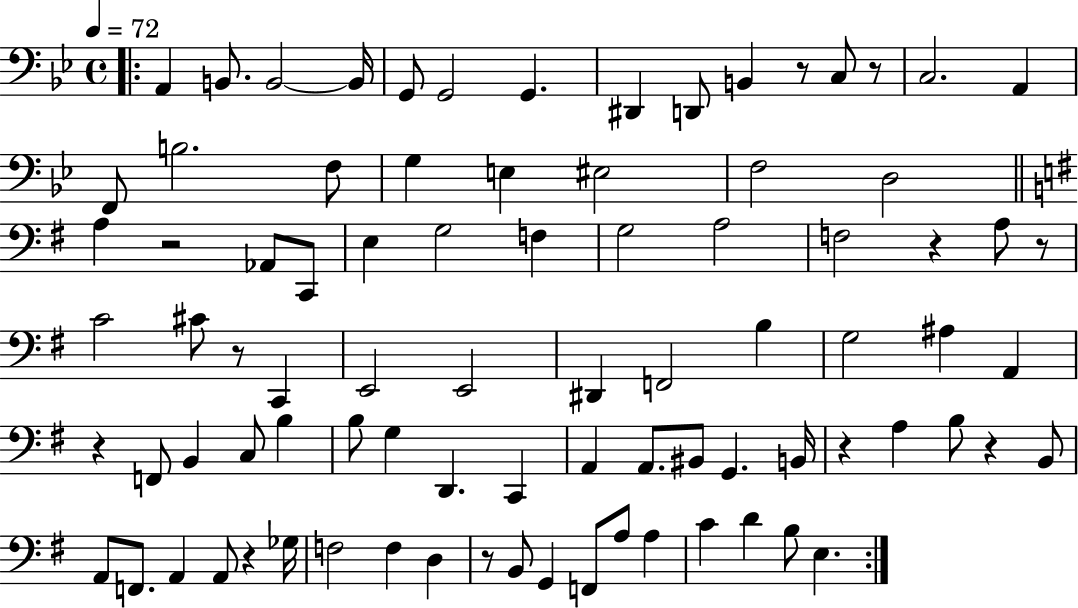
{
  \clef bass
  \time 4/4
  \defaultTimeSignature
  \key bes \major
  \tempo 4 = 72
  \repeat volta 2 { \bar ".|:" a,4 b,8. b,2~ b,16 | g,8 g,2 g,4. | dis,4 d,8 b,4 r8 c8 r8 | c2. a,4 | \break f,8 b2. f8 | g4 e4 eis2 | f2 d2 | \bar "||" \break \key g \major a4 r2 aes,8 c,8 | e4 g2 f4 | g2 a2 | f2 r4 a8 r8 | \break c'2 cis'8 r8 c,4 | e,2 e,2 | dis,4 f,2 b4 | g2 ais4 a,4 | \break r4 f,8 b,4 c8 b4 | b8 g4 d,4. c,4 | a,4 a,8. bis,8 g,4. b,16 | r4 a4 b8 r4 b,8 | \break a,8 f,8. a,4 a,8 r4 ges16 | f2 f4 d4 | r8 b,8 g,4 f,8 a8 a4 | c'4 d'4 b8 e4. | \break }
}